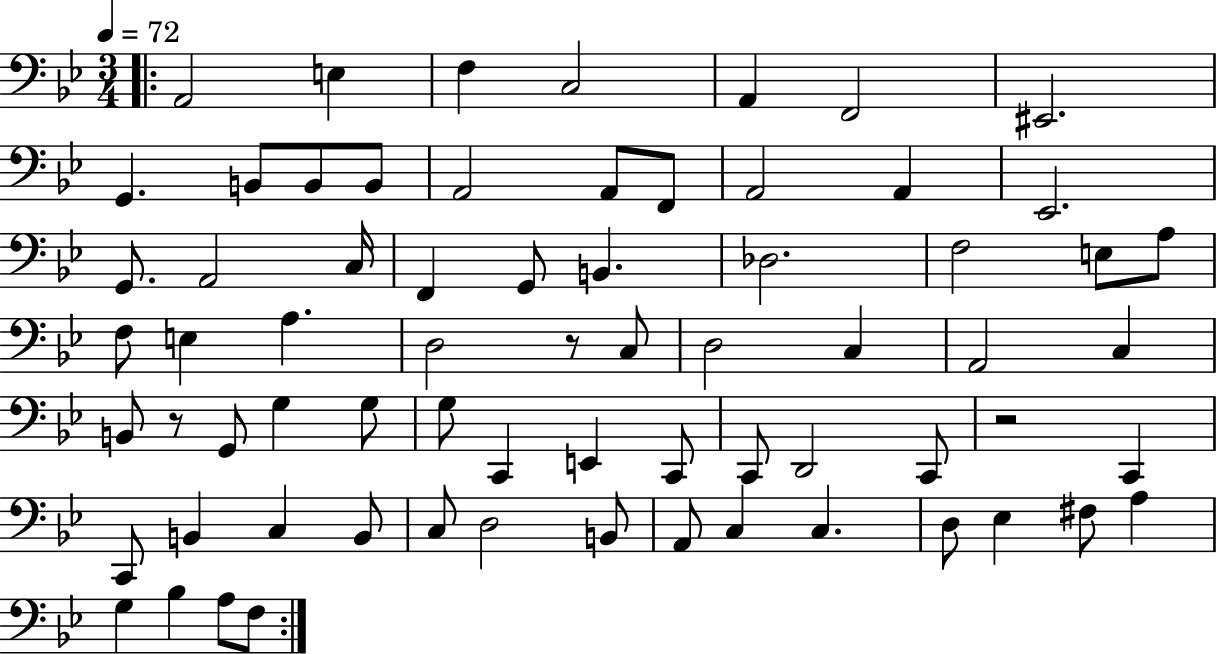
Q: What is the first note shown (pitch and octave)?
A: A2